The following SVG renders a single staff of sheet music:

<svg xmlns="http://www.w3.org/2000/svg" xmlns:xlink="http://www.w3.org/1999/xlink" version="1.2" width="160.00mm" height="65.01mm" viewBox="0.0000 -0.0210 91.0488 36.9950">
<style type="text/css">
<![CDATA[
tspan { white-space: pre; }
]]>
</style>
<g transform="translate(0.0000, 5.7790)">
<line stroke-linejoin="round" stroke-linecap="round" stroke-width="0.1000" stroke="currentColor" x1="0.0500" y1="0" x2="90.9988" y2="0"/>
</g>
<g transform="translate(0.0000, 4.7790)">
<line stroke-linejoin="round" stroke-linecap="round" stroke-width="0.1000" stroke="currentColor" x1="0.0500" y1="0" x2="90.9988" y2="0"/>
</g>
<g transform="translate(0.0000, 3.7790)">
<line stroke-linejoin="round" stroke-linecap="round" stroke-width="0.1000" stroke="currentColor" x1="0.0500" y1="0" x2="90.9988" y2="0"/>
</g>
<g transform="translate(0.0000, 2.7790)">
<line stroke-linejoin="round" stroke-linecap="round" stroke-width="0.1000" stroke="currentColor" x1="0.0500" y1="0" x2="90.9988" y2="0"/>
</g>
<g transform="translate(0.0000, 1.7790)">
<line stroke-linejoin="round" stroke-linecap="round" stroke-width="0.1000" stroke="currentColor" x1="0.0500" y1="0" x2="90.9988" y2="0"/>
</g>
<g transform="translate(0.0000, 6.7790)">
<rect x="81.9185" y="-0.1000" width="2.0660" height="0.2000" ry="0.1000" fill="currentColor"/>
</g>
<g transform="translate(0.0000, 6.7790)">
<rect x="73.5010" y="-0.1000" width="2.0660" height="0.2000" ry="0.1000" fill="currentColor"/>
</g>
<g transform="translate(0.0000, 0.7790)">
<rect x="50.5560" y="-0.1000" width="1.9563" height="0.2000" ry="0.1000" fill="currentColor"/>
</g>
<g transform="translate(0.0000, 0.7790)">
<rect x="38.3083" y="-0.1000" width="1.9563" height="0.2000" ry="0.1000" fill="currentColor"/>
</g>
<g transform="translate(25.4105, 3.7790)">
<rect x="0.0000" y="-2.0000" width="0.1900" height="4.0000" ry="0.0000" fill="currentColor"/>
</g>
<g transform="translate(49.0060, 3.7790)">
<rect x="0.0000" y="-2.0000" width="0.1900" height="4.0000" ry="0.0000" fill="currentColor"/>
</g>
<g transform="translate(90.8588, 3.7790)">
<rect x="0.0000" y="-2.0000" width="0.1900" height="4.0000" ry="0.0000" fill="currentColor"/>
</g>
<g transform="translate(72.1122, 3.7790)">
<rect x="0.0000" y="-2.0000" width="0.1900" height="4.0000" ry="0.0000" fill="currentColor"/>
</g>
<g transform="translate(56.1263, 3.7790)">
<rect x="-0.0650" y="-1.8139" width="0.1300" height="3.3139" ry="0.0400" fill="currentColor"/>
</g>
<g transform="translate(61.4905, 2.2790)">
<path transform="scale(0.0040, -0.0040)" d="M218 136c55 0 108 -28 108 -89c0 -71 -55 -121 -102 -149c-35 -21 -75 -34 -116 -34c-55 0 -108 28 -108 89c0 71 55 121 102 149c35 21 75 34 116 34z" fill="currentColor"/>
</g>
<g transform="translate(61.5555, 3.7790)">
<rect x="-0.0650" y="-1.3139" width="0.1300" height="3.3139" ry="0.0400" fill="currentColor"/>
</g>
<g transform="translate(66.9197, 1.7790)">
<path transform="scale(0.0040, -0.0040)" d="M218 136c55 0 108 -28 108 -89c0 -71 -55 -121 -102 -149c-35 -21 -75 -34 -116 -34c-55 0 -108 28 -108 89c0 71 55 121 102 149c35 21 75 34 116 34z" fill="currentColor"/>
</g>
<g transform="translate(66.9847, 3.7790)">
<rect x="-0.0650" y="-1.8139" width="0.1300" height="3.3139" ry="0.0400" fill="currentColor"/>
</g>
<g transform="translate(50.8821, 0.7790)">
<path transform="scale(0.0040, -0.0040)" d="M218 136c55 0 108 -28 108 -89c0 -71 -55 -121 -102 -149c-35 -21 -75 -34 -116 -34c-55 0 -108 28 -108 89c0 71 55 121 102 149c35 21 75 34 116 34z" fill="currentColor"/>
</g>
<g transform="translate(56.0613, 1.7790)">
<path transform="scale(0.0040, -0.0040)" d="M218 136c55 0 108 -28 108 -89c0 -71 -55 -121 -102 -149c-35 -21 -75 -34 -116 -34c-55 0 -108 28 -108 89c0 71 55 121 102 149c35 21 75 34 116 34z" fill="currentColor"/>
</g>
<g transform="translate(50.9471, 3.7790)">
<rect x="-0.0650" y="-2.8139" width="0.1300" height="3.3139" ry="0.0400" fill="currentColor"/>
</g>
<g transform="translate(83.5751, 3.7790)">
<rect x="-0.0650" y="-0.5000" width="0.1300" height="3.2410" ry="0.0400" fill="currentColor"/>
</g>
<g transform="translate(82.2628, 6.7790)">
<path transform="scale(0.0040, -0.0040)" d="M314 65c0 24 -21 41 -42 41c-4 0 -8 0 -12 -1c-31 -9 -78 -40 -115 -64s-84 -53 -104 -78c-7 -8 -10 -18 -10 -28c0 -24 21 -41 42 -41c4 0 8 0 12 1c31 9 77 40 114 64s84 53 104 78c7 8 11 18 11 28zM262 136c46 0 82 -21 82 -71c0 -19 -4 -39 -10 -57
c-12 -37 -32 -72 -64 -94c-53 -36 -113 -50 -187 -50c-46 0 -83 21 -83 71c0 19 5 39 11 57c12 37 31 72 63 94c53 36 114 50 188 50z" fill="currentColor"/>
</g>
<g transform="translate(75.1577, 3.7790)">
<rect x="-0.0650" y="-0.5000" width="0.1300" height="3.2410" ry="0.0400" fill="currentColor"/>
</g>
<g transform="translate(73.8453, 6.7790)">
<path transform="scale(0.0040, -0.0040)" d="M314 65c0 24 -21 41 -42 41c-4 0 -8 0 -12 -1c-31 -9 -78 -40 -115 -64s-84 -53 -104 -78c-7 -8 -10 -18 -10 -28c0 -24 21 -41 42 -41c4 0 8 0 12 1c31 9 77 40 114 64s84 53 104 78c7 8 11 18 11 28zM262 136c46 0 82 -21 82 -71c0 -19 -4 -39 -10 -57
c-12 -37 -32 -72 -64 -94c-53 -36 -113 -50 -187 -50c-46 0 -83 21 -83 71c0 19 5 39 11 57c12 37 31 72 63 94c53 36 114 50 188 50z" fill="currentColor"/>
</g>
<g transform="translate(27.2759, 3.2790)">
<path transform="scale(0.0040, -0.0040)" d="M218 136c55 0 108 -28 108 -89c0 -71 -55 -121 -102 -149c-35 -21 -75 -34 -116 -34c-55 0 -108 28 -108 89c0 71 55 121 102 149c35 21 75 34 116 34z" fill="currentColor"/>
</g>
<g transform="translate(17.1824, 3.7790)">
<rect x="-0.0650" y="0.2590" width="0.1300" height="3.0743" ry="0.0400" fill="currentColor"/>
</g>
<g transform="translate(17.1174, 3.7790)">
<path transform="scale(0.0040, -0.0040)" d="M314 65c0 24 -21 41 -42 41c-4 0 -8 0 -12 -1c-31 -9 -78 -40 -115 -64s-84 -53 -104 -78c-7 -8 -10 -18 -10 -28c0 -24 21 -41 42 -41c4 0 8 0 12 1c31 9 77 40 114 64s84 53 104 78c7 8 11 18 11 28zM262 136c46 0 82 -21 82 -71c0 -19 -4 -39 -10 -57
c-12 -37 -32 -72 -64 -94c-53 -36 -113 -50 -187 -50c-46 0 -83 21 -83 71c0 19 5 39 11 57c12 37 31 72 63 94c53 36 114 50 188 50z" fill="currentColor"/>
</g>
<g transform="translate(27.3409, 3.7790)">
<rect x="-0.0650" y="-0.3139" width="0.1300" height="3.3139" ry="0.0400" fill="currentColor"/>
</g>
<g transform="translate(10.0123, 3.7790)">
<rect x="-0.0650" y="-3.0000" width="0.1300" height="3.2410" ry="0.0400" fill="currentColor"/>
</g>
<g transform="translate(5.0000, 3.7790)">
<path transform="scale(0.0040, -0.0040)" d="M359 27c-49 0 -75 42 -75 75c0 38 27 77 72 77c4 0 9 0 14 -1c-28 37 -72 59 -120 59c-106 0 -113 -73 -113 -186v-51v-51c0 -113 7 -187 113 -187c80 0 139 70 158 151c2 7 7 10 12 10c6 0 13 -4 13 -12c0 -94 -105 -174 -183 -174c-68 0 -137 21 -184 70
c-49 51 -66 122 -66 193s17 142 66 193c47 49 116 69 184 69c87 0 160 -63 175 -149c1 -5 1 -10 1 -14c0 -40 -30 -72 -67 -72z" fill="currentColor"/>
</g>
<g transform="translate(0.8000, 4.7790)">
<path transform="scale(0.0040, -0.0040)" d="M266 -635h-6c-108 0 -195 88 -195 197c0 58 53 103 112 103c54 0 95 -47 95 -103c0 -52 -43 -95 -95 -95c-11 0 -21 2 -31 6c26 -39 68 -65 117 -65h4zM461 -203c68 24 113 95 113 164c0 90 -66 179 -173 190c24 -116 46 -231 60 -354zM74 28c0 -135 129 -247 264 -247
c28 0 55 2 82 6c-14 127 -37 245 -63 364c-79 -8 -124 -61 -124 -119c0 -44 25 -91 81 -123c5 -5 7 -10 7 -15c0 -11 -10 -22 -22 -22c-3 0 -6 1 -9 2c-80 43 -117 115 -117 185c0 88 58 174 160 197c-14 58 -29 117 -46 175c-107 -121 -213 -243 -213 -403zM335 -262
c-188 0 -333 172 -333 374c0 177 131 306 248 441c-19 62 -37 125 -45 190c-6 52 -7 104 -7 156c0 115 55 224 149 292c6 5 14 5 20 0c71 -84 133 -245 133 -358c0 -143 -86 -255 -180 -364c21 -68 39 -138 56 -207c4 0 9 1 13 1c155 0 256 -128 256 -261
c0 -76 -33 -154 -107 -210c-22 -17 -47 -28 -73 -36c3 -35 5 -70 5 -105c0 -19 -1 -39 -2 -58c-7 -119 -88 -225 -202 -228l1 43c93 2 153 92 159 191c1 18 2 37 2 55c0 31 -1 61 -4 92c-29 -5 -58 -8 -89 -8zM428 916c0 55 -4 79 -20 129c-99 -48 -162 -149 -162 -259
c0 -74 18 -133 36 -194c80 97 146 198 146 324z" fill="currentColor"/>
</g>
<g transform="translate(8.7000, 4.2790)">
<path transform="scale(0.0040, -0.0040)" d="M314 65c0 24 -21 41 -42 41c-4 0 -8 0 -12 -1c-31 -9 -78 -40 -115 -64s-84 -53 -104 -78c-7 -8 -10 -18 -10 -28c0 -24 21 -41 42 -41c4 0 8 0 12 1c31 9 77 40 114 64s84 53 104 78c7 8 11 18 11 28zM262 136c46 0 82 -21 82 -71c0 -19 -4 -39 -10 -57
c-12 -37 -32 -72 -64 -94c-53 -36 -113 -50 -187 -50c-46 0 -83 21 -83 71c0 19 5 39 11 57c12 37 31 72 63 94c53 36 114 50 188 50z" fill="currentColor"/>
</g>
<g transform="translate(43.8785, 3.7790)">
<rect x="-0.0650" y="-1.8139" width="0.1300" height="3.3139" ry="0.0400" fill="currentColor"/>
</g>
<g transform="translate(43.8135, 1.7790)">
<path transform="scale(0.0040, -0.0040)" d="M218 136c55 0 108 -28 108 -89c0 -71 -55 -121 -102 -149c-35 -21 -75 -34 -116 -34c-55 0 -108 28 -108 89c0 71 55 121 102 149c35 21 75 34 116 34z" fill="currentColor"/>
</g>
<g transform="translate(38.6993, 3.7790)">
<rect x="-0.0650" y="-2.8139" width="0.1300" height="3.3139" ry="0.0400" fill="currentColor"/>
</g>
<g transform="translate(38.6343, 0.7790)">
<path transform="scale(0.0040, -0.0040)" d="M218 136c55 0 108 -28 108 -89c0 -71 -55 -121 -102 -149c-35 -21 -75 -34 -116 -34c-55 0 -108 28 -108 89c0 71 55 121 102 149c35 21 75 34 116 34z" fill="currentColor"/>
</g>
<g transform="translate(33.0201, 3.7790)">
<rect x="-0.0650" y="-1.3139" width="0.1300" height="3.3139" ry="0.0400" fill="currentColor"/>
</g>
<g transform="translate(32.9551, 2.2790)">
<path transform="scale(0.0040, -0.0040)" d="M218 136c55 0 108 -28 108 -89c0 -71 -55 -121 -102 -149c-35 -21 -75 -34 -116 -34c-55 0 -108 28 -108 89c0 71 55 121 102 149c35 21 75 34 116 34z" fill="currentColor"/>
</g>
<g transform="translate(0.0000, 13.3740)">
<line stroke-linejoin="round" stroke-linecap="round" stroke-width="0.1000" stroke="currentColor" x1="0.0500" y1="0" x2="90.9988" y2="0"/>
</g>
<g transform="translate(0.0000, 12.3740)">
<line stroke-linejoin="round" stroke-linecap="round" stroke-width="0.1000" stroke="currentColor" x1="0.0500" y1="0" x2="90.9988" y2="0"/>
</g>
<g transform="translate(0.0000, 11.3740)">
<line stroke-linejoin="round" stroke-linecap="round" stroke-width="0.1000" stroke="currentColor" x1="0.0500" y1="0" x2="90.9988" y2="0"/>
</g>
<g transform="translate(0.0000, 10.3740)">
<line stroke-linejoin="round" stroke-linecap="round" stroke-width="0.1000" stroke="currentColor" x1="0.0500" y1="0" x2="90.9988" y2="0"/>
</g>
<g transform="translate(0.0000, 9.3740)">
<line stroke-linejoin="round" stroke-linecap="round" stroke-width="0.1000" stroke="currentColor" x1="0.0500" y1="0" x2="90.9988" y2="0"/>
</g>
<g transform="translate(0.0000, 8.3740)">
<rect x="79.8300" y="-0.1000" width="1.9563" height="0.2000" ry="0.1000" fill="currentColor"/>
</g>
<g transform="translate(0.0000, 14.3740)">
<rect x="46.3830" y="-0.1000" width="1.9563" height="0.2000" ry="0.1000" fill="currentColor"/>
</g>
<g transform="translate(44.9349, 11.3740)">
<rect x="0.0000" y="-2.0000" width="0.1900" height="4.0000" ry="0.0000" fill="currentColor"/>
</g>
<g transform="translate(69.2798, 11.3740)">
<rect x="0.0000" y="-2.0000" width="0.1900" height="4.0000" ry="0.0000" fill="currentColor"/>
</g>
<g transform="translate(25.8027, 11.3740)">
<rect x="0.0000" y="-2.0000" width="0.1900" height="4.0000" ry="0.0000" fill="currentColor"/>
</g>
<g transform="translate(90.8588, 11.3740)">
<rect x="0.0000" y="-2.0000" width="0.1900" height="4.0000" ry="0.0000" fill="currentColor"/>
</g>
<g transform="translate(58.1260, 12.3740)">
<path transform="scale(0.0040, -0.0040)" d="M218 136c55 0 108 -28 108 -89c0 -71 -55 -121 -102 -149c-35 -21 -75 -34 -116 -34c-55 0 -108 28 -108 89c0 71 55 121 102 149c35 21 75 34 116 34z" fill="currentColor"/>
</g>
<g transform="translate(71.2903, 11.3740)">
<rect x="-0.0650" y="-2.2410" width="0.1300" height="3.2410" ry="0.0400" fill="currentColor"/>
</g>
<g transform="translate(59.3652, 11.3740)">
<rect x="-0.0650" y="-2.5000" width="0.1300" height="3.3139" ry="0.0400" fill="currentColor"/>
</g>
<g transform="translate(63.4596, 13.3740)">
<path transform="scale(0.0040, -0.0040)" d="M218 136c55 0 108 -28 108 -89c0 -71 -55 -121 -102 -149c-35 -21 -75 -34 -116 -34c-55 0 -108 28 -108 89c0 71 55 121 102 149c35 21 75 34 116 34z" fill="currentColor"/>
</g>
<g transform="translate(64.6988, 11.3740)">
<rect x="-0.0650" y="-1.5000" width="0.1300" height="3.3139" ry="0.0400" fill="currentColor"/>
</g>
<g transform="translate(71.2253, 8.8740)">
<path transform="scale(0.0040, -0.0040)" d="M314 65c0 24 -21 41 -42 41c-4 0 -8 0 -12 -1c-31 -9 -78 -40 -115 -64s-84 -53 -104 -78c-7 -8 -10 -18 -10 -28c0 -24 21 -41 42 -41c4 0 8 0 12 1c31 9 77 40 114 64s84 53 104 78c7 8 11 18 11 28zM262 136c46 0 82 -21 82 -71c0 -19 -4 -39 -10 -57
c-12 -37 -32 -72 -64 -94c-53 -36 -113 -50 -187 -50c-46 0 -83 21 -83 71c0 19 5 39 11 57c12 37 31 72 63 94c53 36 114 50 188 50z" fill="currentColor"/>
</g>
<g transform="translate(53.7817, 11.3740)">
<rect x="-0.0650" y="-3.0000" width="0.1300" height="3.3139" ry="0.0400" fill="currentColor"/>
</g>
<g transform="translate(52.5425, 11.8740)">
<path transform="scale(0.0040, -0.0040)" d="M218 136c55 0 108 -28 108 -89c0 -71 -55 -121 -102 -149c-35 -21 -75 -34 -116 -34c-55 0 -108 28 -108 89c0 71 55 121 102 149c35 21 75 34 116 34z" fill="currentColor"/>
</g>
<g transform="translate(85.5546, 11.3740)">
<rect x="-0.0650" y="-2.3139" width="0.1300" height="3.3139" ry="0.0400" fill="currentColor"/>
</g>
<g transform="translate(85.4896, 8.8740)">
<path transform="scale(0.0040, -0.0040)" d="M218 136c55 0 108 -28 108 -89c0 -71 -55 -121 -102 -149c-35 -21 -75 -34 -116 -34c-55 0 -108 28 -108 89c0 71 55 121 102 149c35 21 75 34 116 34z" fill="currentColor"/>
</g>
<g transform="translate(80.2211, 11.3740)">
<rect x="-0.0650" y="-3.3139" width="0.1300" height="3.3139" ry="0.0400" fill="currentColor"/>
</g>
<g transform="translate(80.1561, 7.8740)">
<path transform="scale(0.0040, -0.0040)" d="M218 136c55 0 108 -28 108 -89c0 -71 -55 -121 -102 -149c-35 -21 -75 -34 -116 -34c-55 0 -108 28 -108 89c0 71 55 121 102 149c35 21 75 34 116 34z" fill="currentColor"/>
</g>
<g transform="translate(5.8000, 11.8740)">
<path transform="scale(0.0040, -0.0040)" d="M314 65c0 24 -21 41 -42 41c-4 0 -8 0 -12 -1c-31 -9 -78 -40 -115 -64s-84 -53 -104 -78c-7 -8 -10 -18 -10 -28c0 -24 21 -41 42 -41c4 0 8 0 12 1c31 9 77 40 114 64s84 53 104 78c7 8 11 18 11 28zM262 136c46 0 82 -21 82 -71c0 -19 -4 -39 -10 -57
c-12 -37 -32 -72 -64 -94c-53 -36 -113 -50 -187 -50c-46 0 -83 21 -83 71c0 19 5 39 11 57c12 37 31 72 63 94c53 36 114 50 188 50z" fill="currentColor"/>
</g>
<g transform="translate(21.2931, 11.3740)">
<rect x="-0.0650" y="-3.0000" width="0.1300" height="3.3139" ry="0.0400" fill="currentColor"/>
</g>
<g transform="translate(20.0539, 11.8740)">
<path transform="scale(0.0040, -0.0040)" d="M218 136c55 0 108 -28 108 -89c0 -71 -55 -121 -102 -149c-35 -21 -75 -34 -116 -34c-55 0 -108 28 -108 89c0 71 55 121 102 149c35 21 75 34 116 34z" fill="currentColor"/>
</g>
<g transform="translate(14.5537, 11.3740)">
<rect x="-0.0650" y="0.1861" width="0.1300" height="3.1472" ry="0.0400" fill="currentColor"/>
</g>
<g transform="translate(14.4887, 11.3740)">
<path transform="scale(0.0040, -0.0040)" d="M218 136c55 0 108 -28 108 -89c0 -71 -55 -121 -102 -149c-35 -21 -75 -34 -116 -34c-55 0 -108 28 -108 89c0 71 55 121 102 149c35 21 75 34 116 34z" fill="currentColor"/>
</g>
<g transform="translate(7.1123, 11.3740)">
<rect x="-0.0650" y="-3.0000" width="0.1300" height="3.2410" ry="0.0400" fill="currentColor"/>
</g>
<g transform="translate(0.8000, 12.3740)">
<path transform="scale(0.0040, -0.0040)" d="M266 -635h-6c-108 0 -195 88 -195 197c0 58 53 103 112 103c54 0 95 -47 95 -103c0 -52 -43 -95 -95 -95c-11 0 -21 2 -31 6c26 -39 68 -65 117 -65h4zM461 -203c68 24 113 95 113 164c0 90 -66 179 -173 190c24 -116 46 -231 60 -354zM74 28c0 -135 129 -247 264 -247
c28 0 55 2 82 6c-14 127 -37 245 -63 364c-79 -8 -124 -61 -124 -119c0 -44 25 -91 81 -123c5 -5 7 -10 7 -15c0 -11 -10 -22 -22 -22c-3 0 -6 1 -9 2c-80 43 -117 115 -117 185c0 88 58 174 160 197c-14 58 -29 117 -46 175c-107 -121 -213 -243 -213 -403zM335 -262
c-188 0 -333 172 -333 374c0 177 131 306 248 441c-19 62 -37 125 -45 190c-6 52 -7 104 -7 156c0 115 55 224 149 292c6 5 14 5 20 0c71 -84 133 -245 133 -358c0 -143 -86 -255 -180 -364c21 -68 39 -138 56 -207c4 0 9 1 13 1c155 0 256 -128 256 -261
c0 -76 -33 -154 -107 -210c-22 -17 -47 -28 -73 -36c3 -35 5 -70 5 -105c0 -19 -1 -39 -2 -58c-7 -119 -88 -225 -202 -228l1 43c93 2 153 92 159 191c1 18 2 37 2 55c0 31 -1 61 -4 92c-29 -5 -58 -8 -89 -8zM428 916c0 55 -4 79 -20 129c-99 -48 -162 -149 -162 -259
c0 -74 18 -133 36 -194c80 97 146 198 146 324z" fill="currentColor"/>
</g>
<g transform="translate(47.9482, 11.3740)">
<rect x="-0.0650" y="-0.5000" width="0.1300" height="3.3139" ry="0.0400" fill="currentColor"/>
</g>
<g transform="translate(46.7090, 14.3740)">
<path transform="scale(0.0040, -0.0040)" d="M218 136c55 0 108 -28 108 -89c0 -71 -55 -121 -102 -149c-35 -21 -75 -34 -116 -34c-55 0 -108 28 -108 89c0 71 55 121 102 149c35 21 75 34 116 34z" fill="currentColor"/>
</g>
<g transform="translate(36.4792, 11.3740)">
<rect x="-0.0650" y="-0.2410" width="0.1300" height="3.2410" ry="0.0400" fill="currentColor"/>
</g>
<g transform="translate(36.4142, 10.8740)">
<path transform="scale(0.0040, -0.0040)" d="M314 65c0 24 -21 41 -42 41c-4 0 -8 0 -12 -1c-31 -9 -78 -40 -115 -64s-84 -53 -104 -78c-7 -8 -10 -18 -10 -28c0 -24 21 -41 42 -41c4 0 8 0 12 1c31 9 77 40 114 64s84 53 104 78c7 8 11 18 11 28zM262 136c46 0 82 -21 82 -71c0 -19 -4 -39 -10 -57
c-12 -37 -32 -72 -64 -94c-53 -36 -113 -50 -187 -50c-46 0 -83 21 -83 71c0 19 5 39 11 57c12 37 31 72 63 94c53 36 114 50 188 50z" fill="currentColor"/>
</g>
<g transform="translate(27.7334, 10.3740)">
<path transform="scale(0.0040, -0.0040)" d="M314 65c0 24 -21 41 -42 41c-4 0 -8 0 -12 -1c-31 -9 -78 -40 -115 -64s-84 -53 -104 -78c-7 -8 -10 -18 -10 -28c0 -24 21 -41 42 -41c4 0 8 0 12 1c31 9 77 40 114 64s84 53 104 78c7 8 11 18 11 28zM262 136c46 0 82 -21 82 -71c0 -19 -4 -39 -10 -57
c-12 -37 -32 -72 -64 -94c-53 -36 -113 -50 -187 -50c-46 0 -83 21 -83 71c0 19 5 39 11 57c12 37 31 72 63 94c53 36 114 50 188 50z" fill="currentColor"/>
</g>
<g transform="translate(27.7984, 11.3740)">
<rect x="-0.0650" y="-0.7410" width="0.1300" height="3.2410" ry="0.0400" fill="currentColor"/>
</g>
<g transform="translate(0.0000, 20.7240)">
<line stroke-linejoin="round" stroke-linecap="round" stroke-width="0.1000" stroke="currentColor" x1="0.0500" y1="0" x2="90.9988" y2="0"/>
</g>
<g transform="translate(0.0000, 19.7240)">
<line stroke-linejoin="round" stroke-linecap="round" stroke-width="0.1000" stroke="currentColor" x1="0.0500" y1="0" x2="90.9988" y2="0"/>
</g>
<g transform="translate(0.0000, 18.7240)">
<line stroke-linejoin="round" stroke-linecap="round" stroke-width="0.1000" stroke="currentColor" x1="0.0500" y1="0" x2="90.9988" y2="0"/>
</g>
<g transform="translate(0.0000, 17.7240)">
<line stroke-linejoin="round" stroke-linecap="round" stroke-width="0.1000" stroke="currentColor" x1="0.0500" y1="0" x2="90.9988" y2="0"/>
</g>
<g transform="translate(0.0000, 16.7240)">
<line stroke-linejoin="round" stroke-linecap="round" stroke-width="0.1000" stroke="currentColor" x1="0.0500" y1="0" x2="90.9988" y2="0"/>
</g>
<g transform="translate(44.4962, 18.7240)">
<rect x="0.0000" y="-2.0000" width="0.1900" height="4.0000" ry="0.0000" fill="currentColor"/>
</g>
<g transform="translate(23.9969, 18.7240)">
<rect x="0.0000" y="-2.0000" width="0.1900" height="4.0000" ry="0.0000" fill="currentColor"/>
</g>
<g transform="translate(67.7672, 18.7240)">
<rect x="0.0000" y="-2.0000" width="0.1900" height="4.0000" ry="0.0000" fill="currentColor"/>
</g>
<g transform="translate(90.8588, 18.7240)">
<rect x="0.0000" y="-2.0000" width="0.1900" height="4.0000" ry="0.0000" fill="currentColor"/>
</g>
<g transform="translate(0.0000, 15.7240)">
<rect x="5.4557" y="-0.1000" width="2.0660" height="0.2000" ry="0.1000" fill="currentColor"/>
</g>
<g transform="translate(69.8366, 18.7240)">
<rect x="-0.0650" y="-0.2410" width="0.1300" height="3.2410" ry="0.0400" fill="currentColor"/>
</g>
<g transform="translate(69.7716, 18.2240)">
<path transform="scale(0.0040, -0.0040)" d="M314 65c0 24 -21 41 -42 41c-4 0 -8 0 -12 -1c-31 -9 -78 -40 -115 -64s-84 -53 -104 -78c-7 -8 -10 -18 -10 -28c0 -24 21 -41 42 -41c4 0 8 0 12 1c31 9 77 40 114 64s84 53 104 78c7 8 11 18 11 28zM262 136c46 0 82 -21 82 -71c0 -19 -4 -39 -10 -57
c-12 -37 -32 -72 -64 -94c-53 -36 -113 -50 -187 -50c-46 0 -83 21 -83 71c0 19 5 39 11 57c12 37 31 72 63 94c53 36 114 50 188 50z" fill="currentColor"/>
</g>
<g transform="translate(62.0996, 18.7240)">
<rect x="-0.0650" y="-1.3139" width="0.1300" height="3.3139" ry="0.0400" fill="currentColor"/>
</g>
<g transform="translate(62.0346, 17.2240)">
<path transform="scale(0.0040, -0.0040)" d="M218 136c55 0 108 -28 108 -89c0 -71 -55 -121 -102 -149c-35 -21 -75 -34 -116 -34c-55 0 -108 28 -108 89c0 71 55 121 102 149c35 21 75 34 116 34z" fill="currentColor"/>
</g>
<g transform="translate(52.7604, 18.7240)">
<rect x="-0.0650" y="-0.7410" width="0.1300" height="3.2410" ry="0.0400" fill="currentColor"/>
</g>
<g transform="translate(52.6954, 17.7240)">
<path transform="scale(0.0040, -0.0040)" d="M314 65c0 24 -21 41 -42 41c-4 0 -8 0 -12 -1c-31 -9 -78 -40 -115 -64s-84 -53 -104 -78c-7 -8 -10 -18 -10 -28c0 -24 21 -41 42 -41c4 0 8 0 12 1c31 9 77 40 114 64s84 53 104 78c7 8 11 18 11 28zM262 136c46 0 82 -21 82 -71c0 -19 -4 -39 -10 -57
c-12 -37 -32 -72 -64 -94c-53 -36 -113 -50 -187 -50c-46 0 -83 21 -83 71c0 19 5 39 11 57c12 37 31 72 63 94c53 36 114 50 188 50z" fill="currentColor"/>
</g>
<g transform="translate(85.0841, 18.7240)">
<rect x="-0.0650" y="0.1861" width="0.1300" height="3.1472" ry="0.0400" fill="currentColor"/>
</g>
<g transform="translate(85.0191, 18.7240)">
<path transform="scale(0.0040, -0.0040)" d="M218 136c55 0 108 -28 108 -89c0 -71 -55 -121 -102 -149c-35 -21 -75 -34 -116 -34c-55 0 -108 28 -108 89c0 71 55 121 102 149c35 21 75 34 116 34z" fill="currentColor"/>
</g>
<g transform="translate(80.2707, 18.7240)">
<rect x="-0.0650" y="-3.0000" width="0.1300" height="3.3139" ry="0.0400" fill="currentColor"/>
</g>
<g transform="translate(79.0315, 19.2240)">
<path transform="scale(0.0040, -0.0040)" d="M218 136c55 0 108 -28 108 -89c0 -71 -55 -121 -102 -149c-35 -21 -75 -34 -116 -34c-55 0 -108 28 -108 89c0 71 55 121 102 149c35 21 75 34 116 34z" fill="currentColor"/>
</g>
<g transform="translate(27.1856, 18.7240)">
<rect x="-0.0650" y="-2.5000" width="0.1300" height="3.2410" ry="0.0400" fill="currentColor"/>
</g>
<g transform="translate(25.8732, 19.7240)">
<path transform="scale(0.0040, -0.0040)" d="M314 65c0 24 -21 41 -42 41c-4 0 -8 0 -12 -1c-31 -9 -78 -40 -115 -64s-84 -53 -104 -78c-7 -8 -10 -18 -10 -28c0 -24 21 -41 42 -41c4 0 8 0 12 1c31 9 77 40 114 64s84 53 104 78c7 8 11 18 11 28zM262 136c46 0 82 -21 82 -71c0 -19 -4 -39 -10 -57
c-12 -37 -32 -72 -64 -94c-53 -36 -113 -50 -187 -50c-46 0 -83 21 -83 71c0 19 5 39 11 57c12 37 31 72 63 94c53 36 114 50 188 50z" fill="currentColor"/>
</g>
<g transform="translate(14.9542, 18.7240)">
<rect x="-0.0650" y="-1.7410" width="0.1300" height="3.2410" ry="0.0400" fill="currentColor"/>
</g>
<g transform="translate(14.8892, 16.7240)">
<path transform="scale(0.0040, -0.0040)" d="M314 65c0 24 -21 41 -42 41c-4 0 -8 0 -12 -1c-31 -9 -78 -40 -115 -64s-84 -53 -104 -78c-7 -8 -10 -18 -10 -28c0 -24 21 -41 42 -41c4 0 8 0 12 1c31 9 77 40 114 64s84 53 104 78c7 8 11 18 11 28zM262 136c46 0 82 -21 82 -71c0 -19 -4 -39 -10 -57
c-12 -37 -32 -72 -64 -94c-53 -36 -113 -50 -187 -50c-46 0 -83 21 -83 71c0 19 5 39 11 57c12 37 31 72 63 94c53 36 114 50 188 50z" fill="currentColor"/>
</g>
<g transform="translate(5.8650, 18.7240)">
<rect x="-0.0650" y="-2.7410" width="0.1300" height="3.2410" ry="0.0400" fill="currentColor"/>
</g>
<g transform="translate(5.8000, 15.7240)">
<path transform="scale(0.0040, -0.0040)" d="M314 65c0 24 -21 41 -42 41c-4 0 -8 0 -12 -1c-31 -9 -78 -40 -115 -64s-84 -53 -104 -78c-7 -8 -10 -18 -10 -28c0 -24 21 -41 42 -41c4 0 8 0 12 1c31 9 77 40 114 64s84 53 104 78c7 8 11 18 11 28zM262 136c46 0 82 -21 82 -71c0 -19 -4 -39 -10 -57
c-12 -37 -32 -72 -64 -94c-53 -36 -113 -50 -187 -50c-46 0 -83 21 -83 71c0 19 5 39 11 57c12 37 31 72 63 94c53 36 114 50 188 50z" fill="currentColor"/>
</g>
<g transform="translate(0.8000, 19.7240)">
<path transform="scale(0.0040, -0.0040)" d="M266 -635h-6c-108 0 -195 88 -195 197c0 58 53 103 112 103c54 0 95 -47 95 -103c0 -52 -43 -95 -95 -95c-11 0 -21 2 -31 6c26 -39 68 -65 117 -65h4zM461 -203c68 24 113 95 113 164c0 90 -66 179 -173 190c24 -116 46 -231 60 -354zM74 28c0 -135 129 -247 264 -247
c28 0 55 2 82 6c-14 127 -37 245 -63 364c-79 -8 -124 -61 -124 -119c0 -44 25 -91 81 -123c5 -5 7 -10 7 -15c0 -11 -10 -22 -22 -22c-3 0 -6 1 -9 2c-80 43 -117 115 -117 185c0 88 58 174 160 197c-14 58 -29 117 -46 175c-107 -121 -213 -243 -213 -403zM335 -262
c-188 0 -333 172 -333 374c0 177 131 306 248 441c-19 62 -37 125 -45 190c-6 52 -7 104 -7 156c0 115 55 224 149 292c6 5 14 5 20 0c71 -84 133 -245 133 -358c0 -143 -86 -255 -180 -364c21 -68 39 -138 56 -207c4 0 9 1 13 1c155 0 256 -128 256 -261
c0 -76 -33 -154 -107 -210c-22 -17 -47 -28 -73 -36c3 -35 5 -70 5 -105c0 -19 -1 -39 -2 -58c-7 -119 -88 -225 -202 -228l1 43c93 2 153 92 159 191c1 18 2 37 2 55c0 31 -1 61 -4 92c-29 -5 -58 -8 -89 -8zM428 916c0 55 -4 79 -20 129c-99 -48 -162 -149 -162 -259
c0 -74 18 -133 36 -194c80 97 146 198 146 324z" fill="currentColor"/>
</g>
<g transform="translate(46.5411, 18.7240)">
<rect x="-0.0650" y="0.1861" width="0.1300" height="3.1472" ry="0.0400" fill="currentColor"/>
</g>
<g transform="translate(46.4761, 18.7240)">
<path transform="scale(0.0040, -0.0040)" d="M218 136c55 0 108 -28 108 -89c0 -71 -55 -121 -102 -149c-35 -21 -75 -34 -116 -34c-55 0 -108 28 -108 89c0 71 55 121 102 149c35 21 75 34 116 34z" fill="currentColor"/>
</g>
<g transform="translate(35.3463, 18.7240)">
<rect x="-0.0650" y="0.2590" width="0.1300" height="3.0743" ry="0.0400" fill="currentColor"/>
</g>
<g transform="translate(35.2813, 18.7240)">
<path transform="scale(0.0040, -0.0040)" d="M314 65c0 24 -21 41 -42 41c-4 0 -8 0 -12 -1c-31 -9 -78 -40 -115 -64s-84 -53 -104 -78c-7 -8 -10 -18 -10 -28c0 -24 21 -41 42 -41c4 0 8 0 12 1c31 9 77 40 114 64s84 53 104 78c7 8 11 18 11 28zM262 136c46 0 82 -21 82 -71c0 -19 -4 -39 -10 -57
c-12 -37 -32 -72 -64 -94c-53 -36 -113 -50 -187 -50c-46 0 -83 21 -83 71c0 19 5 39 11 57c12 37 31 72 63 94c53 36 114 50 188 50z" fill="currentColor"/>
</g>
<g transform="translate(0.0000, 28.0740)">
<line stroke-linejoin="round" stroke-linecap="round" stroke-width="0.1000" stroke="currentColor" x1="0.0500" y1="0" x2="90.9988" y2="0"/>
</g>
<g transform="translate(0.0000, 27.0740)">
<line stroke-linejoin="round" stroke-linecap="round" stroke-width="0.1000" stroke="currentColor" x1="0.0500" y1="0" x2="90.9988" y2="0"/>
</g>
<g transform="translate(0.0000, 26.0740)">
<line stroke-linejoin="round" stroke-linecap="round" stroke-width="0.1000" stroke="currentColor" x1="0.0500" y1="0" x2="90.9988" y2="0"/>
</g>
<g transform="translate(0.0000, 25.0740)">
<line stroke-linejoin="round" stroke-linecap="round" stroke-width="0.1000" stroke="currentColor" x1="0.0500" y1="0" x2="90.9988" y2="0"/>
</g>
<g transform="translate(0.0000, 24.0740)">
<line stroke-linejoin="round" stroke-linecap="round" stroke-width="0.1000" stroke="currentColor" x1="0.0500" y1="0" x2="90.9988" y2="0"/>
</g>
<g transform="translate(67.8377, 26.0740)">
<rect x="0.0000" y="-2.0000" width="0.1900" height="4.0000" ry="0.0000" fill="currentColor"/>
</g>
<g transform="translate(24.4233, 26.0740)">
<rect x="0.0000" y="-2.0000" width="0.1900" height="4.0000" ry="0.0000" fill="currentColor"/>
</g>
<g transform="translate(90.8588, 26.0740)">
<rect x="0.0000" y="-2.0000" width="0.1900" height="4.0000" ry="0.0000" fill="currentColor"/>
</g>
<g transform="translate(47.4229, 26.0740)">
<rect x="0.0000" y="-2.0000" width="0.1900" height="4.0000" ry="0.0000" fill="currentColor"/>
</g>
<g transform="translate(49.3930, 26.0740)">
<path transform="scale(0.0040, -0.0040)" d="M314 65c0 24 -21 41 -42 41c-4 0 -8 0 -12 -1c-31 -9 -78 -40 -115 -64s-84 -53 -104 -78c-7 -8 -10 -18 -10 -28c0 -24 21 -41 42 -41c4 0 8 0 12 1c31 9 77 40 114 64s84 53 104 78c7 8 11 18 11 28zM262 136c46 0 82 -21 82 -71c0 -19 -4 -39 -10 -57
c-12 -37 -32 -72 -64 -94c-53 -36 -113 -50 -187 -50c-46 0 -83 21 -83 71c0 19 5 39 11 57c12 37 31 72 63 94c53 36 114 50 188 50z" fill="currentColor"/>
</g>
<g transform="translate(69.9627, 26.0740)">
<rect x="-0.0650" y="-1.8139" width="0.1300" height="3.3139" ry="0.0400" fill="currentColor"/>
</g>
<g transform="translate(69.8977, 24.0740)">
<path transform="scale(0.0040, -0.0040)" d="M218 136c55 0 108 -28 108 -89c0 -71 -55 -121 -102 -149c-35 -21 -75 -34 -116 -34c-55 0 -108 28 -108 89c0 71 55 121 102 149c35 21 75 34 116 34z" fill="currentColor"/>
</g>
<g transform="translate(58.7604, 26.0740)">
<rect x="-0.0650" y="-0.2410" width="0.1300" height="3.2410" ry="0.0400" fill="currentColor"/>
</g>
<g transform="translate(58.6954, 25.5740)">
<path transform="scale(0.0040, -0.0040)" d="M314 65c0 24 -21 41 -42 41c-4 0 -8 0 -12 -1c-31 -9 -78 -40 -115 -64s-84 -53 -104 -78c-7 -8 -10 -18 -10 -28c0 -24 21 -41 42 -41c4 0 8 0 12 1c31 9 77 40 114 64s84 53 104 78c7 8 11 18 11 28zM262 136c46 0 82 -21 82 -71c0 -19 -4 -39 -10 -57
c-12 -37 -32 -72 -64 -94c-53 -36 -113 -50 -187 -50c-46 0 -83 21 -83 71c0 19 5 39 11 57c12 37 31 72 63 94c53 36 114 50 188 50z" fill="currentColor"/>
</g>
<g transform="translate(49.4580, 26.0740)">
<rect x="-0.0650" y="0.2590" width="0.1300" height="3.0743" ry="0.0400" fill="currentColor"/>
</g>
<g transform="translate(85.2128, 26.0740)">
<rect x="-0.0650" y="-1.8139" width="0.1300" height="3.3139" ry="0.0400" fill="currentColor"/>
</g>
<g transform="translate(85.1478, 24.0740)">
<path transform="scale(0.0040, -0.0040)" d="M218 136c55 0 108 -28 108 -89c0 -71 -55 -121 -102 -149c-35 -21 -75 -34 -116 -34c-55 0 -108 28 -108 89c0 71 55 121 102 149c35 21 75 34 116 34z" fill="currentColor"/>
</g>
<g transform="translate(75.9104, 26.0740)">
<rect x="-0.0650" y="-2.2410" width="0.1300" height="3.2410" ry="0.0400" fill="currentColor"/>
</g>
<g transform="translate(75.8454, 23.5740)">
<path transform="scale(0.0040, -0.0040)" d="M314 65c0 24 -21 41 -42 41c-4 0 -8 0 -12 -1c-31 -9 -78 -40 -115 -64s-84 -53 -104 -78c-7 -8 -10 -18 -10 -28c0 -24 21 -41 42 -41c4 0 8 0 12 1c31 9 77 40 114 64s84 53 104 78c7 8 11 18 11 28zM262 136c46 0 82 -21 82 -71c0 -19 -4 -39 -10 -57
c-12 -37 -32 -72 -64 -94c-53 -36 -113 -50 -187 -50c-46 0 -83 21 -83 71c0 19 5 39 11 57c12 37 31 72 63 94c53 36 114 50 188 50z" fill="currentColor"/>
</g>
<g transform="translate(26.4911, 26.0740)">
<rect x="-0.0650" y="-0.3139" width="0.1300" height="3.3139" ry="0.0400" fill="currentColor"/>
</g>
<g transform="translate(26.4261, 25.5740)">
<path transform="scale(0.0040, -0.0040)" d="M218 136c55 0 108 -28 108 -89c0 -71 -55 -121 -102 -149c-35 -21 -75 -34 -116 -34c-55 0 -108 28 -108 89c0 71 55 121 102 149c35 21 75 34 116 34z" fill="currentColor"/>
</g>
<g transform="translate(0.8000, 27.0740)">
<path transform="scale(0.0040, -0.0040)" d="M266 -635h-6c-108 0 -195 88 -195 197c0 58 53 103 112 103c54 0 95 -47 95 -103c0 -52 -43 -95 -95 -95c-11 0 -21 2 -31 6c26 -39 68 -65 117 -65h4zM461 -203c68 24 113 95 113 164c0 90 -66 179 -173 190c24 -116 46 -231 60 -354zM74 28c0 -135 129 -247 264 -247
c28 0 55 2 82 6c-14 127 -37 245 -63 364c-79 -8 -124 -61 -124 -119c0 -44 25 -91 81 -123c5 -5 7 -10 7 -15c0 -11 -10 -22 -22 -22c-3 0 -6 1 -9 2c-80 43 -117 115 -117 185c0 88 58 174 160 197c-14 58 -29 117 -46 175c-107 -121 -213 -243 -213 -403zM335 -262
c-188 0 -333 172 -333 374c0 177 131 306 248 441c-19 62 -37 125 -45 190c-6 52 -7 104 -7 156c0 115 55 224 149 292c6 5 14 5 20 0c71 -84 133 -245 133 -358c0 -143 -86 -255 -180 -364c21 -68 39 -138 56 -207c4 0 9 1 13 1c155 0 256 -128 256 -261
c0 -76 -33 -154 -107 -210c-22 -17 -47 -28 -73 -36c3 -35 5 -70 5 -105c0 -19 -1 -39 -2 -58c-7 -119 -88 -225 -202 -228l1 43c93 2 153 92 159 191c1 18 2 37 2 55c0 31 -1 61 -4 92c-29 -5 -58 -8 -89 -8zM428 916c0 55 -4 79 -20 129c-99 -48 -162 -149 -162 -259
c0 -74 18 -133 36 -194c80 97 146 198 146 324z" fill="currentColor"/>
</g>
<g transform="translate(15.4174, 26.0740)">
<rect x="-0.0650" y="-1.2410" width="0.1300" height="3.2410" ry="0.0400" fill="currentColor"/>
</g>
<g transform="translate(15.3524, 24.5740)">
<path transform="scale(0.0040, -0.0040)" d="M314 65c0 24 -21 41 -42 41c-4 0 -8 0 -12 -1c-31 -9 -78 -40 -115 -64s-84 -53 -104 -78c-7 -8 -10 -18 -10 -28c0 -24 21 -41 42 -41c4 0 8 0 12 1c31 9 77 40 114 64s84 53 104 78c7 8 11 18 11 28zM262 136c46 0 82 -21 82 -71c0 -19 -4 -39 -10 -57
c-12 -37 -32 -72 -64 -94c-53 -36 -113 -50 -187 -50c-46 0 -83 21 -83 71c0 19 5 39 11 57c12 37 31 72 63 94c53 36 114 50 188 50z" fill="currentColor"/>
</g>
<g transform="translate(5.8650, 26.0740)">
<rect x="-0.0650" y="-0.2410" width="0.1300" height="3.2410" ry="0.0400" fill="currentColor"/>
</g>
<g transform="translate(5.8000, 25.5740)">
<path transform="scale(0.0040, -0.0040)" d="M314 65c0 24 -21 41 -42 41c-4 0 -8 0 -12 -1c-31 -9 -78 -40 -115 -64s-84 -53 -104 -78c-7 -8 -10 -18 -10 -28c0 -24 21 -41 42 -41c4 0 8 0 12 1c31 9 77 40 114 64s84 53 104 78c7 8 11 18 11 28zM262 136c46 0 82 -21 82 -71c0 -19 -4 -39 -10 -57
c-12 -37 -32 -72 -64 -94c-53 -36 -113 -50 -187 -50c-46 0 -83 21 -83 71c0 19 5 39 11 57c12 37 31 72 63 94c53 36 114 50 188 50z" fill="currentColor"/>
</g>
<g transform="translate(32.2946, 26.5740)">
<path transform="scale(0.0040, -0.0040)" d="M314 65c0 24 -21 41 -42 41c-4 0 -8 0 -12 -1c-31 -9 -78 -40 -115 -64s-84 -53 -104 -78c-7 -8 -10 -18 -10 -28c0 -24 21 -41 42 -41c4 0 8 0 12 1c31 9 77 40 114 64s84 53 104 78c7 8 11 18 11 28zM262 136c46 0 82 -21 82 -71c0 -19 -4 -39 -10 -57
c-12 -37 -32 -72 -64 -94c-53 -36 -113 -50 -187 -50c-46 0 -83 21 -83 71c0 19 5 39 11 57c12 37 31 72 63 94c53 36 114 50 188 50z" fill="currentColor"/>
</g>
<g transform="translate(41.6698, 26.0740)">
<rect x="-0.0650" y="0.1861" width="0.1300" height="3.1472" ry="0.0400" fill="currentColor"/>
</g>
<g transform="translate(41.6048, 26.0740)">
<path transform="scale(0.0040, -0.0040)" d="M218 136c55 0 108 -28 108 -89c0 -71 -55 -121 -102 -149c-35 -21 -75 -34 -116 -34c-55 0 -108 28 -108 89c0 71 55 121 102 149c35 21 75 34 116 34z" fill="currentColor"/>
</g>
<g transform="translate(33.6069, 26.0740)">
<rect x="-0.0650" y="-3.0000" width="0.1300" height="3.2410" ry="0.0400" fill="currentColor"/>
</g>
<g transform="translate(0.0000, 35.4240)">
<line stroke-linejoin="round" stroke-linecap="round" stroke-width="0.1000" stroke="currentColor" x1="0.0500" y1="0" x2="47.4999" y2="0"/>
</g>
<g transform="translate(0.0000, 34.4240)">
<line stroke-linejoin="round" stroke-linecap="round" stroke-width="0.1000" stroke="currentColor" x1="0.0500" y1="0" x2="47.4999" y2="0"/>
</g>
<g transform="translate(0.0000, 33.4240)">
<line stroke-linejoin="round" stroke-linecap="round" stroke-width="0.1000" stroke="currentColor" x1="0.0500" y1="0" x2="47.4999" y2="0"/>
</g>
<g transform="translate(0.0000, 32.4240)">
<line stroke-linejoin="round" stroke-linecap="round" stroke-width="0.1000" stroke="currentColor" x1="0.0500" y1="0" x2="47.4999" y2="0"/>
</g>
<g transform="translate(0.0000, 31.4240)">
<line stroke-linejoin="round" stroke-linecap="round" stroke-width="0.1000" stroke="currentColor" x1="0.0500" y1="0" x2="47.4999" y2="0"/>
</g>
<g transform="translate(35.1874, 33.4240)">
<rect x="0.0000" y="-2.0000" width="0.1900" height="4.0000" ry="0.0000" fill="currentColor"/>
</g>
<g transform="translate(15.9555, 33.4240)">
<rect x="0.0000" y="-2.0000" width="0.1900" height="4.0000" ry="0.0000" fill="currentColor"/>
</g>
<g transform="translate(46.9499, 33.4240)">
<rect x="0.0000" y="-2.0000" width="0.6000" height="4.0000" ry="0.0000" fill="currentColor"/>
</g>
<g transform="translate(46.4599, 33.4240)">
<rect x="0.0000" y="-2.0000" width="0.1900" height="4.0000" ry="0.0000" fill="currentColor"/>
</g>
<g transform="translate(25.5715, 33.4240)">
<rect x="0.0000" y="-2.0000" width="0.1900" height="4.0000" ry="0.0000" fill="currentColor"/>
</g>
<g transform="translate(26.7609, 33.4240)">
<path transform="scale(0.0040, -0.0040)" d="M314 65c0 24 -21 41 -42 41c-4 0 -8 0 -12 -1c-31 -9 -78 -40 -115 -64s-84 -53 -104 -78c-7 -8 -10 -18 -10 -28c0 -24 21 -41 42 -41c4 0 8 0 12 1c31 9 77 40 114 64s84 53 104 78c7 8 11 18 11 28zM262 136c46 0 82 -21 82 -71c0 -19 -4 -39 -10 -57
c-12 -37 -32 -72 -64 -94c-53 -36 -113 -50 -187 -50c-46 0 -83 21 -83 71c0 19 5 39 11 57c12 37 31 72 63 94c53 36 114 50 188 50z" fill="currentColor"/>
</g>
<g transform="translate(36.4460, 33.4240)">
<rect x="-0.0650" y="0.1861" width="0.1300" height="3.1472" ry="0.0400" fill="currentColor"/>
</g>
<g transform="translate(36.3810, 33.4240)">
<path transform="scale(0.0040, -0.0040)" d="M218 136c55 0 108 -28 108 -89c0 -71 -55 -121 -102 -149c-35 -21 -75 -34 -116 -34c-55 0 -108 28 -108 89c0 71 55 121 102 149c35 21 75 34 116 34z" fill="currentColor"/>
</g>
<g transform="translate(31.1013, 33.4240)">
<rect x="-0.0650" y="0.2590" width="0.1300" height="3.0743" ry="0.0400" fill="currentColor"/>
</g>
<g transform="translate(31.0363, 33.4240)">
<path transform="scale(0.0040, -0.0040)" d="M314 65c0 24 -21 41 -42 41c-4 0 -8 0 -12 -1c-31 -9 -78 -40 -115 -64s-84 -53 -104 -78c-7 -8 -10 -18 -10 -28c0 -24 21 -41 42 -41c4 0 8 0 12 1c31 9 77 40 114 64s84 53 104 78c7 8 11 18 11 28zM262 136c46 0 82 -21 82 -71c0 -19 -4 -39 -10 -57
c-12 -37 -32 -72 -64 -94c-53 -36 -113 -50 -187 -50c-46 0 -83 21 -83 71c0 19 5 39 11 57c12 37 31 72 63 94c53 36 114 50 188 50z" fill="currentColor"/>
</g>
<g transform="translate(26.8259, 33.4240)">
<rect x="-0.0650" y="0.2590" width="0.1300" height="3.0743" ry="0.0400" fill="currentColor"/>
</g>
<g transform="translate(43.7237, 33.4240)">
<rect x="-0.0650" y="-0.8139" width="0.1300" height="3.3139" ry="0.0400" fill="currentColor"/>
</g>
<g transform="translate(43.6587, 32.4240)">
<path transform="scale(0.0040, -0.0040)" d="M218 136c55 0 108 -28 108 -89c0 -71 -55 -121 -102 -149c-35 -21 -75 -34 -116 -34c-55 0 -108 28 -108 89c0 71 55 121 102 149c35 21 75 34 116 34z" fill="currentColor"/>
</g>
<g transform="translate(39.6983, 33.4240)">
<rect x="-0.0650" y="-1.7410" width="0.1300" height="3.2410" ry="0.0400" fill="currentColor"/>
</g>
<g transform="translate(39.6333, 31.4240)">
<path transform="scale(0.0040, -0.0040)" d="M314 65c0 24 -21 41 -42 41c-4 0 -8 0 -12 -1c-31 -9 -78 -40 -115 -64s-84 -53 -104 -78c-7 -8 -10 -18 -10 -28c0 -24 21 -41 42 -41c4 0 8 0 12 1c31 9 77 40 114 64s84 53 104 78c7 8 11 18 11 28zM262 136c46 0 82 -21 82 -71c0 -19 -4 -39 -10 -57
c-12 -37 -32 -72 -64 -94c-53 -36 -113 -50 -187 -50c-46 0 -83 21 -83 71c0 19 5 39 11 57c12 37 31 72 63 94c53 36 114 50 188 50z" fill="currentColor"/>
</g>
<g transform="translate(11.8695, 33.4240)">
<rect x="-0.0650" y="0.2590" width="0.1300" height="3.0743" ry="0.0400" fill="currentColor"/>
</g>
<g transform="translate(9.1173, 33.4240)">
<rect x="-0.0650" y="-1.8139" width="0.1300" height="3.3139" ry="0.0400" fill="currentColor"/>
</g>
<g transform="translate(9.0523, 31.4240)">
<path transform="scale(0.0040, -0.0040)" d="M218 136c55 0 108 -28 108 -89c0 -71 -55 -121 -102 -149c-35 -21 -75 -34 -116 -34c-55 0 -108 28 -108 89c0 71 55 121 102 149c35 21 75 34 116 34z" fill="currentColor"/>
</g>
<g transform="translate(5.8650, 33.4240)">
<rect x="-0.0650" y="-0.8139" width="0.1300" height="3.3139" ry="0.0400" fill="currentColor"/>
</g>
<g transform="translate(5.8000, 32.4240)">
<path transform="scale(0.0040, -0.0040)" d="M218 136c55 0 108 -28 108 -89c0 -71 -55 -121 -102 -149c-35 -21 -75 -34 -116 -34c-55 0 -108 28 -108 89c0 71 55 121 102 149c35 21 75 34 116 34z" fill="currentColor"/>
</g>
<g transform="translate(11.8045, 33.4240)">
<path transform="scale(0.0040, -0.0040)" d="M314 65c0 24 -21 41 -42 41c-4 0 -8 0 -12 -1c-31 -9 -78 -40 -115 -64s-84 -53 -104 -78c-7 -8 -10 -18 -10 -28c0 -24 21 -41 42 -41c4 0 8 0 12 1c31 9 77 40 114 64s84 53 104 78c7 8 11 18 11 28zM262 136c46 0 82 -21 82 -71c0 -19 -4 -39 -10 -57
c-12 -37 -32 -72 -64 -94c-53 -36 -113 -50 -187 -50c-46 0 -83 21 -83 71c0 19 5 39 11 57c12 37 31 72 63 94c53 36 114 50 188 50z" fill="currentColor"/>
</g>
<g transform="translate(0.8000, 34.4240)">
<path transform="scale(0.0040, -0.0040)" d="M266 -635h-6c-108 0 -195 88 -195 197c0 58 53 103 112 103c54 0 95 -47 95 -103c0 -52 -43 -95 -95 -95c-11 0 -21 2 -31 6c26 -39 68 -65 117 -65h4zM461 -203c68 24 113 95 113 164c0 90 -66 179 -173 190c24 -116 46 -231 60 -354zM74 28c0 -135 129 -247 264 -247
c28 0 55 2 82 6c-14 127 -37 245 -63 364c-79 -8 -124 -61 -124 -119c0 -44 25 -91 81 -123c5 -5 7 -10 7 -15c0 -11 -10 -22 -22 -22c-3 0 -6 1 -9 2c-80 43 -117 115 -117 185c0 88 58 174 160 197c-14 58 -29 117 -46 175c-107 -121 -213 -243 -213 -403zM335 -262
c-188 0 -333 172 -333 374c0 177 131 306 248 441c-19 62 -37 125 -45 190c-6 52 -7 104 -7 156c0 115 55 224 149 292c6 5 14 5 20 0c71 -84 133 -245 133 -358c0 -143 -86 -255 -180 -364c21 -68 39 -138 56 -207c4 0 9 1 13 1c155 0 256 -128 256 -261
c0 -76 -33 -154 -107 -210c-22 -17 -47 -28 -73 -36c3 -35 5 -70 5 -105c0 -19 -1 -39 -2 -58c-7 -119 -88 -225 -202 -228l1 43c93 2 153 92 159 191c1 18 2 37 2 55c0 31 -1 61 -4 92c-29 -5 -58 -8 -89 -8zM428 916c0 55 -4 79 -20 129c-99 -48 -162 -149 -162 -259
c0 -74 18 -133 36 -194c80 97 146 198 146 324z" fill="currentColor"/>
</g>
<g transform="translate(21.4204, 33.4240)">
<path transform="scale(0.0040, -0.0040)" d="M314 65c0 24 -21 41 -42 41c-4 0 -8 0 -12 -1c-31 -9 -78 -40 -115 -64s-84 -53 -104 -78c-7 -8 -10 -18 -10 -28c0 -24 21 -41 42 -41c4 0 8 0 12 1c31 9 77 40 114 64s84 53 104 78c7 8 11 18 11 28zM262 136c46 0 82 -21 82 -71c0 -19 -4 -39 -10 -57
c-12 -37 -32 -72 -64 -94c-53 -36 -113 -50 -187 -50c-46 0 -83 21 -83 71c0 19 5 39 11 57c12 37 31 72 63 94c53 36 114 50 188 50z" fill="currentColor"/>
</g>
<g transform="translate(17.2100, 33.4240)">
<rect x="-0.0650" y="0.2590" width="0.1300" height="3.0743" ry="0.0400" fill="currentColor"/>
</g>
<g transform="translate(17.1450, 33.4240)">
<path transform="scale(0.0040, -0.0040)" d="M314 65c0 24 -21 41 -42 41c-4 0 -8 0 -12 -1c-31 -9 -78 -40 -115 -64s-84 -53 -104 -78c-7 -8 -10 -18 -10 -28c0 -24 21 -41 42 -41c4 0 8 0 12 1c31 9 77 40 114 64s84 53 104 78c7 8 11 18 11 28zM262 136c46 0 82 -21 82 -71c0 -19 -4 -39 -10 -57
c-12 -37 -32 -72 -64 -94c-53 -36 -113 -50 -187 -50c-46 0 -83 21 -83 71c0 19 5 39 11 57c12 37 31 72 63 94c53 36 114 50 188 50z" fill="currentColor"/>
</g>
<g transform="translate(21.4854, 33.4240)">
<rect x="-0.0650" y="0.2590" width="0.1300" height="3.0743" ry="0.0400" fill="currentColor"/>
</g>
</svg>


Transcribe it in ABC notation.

X:1
T:
M:C
L:1/8
K:C
A4 B4 | c2 e2 a2 f2 | a2 f2 e2 f2 | C4 C4 |
A4 B2 A2 | d4 c4 | C2 A2 G2 E2 | g4 b2 g2 |
a4 f4 | G4 B4 | B2 d4 e2 | c4 A2 B2 |
c4 e4 | c2 A4 B2 | B4 c4 | f2 g4 f2 |
d2 f2 B4 | B4 B4 | B4 B4 | B2 f4 d2 |]